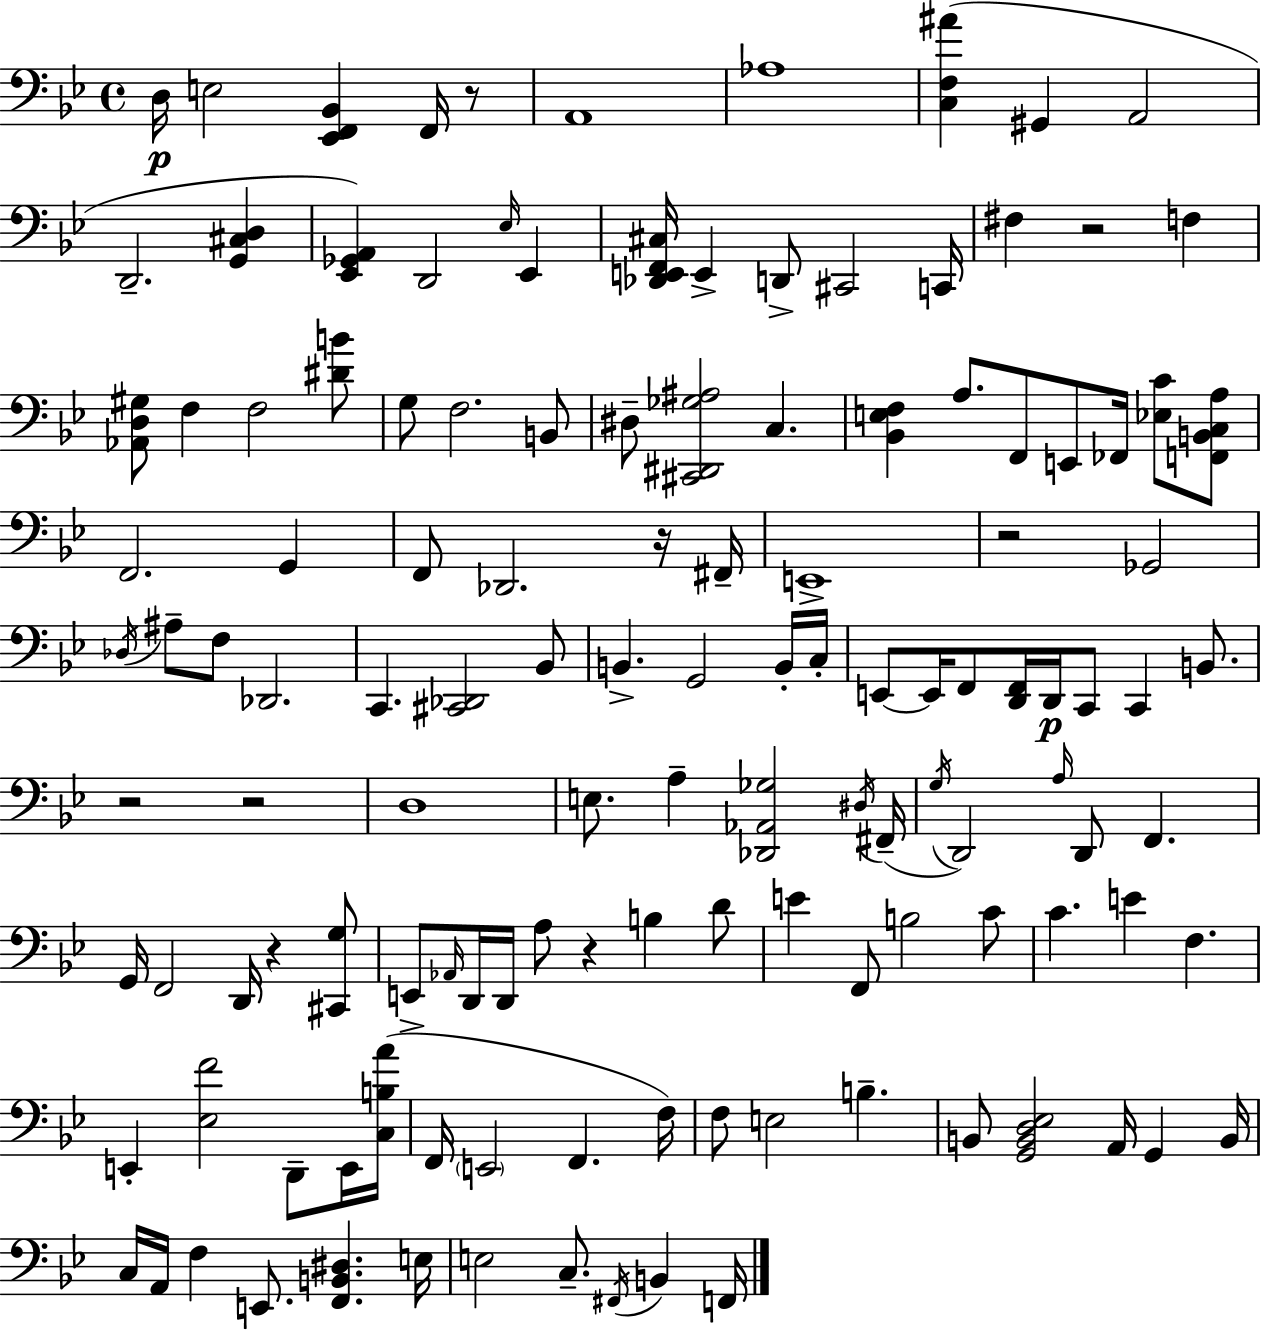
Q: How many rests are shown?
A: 8